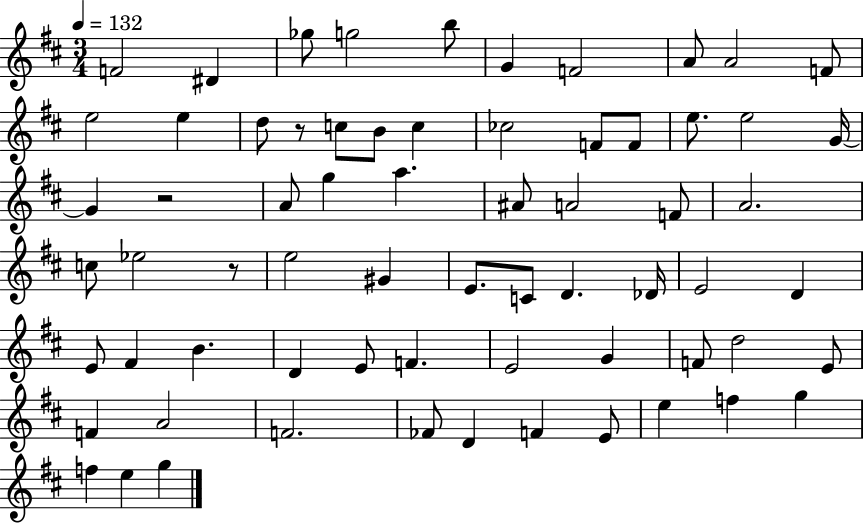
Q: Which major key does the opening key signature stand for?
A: D major